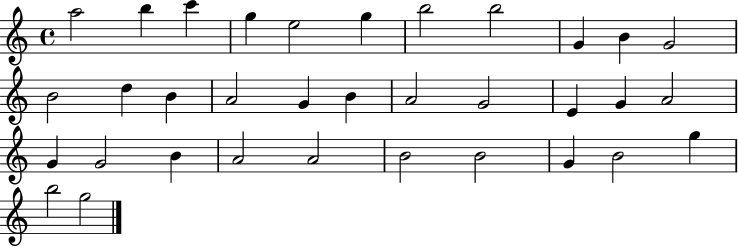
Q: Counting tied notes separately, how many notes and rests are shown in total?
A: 34